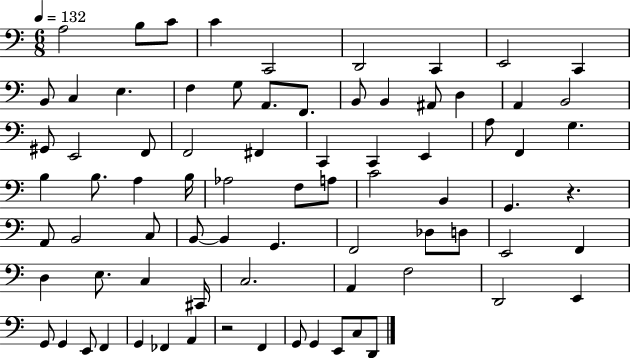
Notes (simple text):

A3/h B3/e C4/e C4/q C2/h D2/h C2/q E2/h C2/q B2/e C3/q E3/q. F3/q G3/e A2/e. F2/e. B2/e B2/q A#2/e D3/q A2/q B2/h G#2/e E2/h F2/e F2/h F#2/q C2/q C2/q E2/q A3/e F2/q G3/q. B3/q B3/e. A3/q B3/s Ab3/h F3/e A3/e C4/h B2/q G2/q. R/q. A2/e B2/h C3/e B2/e B2/q G2/q. F2/h Db3/e D3/e E2/h F2/q D3/q E3/e. C3/q C#2/s C3/h. A2/q F3/h D2/h E2/q G2/e G2/q E2/e F2/q G2/q Fb2/q A2/q R/h F2/q G2/e G2/q E2/e C3/e D2/e